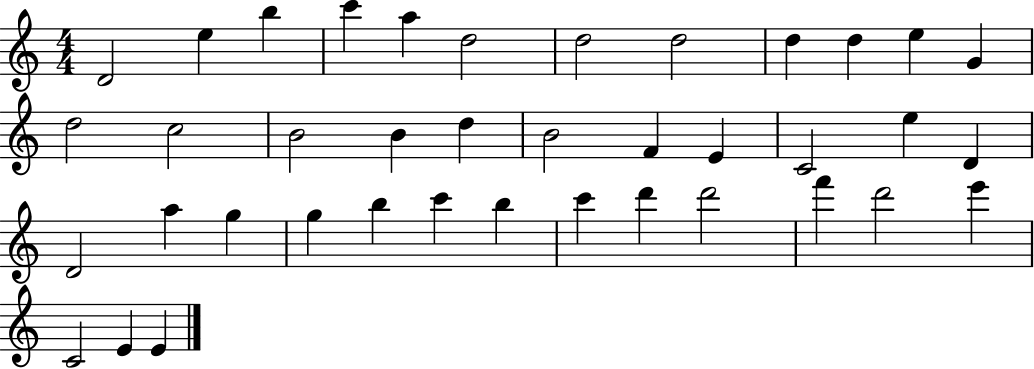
{
  \clef treble
  \numericTimeSignature
  \time 4/4
  \key c \major
  d'2 e''4 b''4 | c'''4 a''4 d''2 | d''2 d''2 | d''4 d''4 e''4 g'4 | \break d''2 c''2 | b'2 b'4 d''4 | b'2 f'4 e'4 | c'2 e''4 d'4 | \break d'2 a''4 g''4 | g''4 b''4 c'''4 b''4 | c'''4 d'''4 d'''2 | f'''4 d'''2 e'''4 | \break c'2 e'4 e'4 | \bar "|."
}